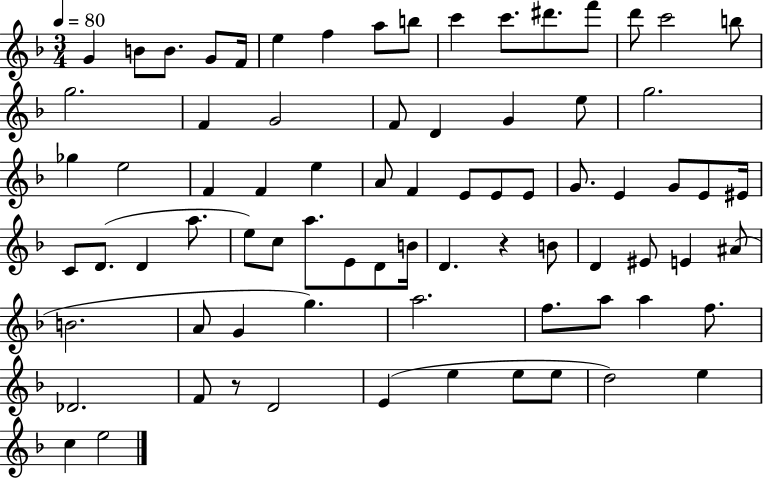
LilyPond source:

{
  \clef treble
  \numericTimeSignature
  \time 3/4
  \key f \major
  \tempo 4 = 80
  g'4 b'8 b'8. g'8 f'16 | e''4 f''4 a''8 b''8 | c'''4 c'''8. dis'''8. f'''8 | d'''8 c'''2 b''8 | \break g''2. | f'4 g'2 | f'8 d'4 g'4 e''8 | g''2. | \break ges''4 e''2 | f'4 f'4 e''4 | a'8 f'4 e'8 e'8 e'8 | g'8. e'4 g'8 e'8 eis'16 | \break c'8 d'8.( d'4 a''8. | e''8) c''8 a''8. e'8 d'8 b'16 | d'4. r4 b'8 | d'4 eis'8 e'4 ais'8( | \break b'2. | a'8 g'4 g''4.) | a''2. | f''8. a''8 a''4 f''8. | \break des'2. | f'8 r8 d'2 | e'4( e''4 e''8 e''8 | d''2) e''4 | \break c''4 e''2 | \bar "|."
}